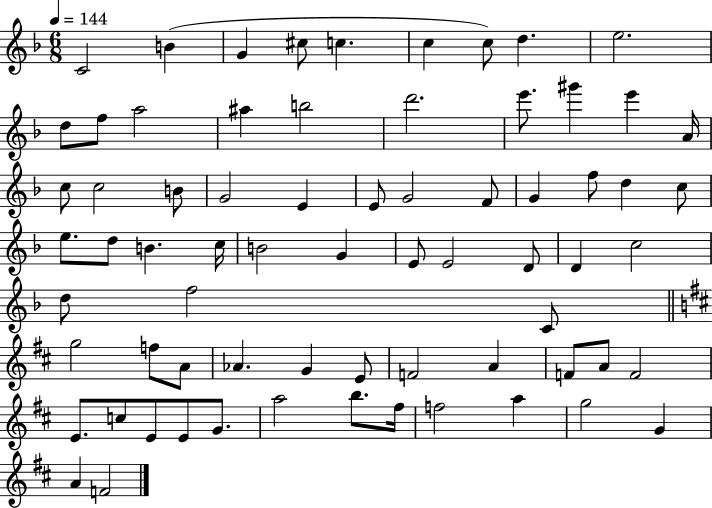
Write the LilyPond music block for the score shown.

{
  \clef treble
  \numericTimeSignature
  \time 6/8
  \key f \major
  \tempo 4 = 144
  c'2 b'4( | g'4 cis''8 c''4. | c''4 c''8) d''4. | e''2. | \break d''8 f''8 a''2 | ais''4 b''2 | d'''2. | e'''8. gis'''4 e'''4 a'16 | \break c''8 c''2 b'8 | g'2 e'4 | e'8 g'2 f'8 | g'4 f''8 d''4 c''8 | \break e''8. d''8 b'4. c''16 | b'2 g'4 | e'8 e'2 d'8 | d'4 c''2 | \break d''8 f''2 c'8 | \bar "||" \break \key b \minor g''2 f''8 a'8 | aes'4. g'4 e'8 | f'2 a'4 | f'8 a'8 f'2 | \break e'8. c''8 e'8 e'8 g'8. | a''2 b''8. fis''16 | f''2 a''4 | g''2 g'4 | \break a'4 f'2 | \bar "|."
}